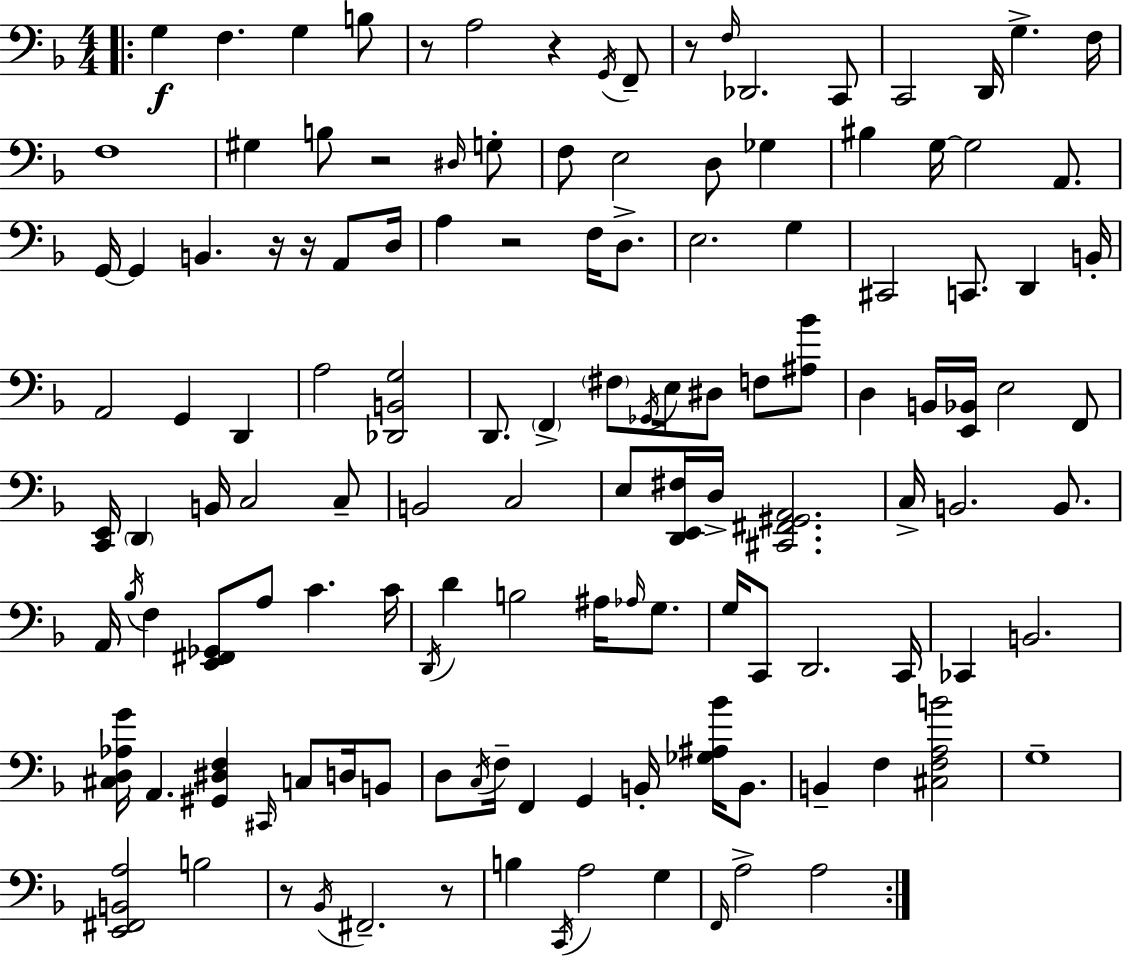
G3/q F3/q. G3/q B3/e R/e A3/h R/q {G2/s} F2/e R/e {F3/s} Db2/h. C2/e C2/h D2/s G3/q. F3/s F3/w G#3/q B3/e R/h {D#3/s} G3/e F3/e E3/h D3/e Gb3/q B#3/q G3/s G3/h A2/e. G2/s G2/q B2/q. R/s R/s A2/e D3/s A3/q R/h F3/s D3/e. E3/h. G3/q C#2/h C2/e. D2/q B2/s A2/h G2/q D2/q A3/h [Db2,B2,G3]/h D2/e. F2/q F#3/e {Gb2/s} E3/s D#3/e F3/e [A#3,Bb4]/e D3/q B2/s [E2,Bb2]/s E3/h F2/e [C2,E2]/s D2/q B2/s C3/h C3/e B2/h C3/h E3/e [D2,E2,F#3]/s D3/s [C#2,F#2,G#2,A2]/h. C3/s B2/h. B2/e. A2/s {Bb3/s} F3/q [E2,F#2,Gb2]/e A3/e C4/q. C4/s {D2/s} D4/q B3/h A#3/s {Ab3/s} G3/e. G3/s C2/e D2/h. C2/s Cb2/q B2/h. [C#3,D3,Ab3,G4]/s A2/q. [G#2,D#3,F3]/q {C#2/s} C3/e D3/s B2/e D3/e {C3/s} F3/s F2/q G2/q B2/s [Gb3,A#3,Bb4]/s B2/e. B2/q F3/q [C#3,F3,A3,B4]/h G3/w [E2,F#2,B2,A3]/h B3/h R/e {Bb2/s} F#2/h. R/e B3/q {C2/s} A3/h G3/q {F2/s} A3/h A3/h